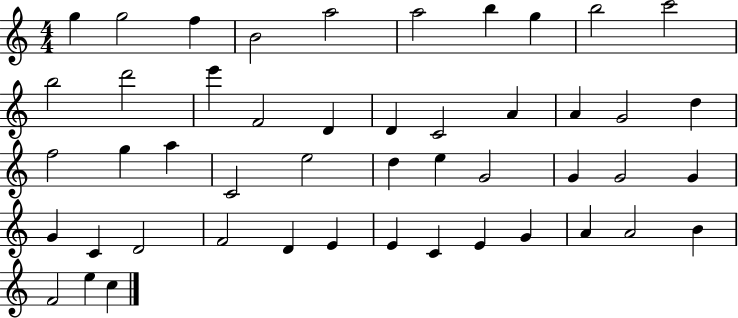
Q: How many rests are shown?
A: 0